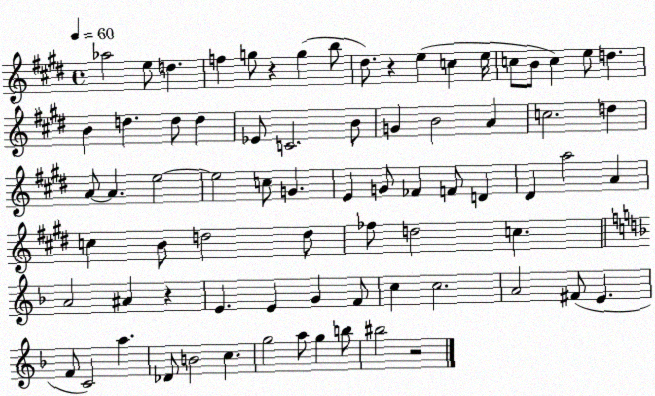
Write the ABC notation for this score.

X:1
T:
M:C
L:1/8
Q:1/4=60
K:E
_a4 e =d3 | =f2 =g z2 (=g2 b | d3/2) z2 (e2 =c2 e/2 | =c B =c2) e =d3 |
B2 =d3 =d =d2 | _E =C6 B | =G2 B4 A2 | =c6 =d2 |
A- A3 e4- | e4 =c =G3 | E2 =G _F2 =F =D2 | D2 a4 A2 |
=c2 B =d4 =d | _f =d4 =c3 ||
K:F
A4 ^A2 z2 | E3 E2 G2 F | c2 c6 | A4 (^F E3 |
F C4) a3 | _D =B4 c3 | g4 a g2 =b | ^b4 z4 |]